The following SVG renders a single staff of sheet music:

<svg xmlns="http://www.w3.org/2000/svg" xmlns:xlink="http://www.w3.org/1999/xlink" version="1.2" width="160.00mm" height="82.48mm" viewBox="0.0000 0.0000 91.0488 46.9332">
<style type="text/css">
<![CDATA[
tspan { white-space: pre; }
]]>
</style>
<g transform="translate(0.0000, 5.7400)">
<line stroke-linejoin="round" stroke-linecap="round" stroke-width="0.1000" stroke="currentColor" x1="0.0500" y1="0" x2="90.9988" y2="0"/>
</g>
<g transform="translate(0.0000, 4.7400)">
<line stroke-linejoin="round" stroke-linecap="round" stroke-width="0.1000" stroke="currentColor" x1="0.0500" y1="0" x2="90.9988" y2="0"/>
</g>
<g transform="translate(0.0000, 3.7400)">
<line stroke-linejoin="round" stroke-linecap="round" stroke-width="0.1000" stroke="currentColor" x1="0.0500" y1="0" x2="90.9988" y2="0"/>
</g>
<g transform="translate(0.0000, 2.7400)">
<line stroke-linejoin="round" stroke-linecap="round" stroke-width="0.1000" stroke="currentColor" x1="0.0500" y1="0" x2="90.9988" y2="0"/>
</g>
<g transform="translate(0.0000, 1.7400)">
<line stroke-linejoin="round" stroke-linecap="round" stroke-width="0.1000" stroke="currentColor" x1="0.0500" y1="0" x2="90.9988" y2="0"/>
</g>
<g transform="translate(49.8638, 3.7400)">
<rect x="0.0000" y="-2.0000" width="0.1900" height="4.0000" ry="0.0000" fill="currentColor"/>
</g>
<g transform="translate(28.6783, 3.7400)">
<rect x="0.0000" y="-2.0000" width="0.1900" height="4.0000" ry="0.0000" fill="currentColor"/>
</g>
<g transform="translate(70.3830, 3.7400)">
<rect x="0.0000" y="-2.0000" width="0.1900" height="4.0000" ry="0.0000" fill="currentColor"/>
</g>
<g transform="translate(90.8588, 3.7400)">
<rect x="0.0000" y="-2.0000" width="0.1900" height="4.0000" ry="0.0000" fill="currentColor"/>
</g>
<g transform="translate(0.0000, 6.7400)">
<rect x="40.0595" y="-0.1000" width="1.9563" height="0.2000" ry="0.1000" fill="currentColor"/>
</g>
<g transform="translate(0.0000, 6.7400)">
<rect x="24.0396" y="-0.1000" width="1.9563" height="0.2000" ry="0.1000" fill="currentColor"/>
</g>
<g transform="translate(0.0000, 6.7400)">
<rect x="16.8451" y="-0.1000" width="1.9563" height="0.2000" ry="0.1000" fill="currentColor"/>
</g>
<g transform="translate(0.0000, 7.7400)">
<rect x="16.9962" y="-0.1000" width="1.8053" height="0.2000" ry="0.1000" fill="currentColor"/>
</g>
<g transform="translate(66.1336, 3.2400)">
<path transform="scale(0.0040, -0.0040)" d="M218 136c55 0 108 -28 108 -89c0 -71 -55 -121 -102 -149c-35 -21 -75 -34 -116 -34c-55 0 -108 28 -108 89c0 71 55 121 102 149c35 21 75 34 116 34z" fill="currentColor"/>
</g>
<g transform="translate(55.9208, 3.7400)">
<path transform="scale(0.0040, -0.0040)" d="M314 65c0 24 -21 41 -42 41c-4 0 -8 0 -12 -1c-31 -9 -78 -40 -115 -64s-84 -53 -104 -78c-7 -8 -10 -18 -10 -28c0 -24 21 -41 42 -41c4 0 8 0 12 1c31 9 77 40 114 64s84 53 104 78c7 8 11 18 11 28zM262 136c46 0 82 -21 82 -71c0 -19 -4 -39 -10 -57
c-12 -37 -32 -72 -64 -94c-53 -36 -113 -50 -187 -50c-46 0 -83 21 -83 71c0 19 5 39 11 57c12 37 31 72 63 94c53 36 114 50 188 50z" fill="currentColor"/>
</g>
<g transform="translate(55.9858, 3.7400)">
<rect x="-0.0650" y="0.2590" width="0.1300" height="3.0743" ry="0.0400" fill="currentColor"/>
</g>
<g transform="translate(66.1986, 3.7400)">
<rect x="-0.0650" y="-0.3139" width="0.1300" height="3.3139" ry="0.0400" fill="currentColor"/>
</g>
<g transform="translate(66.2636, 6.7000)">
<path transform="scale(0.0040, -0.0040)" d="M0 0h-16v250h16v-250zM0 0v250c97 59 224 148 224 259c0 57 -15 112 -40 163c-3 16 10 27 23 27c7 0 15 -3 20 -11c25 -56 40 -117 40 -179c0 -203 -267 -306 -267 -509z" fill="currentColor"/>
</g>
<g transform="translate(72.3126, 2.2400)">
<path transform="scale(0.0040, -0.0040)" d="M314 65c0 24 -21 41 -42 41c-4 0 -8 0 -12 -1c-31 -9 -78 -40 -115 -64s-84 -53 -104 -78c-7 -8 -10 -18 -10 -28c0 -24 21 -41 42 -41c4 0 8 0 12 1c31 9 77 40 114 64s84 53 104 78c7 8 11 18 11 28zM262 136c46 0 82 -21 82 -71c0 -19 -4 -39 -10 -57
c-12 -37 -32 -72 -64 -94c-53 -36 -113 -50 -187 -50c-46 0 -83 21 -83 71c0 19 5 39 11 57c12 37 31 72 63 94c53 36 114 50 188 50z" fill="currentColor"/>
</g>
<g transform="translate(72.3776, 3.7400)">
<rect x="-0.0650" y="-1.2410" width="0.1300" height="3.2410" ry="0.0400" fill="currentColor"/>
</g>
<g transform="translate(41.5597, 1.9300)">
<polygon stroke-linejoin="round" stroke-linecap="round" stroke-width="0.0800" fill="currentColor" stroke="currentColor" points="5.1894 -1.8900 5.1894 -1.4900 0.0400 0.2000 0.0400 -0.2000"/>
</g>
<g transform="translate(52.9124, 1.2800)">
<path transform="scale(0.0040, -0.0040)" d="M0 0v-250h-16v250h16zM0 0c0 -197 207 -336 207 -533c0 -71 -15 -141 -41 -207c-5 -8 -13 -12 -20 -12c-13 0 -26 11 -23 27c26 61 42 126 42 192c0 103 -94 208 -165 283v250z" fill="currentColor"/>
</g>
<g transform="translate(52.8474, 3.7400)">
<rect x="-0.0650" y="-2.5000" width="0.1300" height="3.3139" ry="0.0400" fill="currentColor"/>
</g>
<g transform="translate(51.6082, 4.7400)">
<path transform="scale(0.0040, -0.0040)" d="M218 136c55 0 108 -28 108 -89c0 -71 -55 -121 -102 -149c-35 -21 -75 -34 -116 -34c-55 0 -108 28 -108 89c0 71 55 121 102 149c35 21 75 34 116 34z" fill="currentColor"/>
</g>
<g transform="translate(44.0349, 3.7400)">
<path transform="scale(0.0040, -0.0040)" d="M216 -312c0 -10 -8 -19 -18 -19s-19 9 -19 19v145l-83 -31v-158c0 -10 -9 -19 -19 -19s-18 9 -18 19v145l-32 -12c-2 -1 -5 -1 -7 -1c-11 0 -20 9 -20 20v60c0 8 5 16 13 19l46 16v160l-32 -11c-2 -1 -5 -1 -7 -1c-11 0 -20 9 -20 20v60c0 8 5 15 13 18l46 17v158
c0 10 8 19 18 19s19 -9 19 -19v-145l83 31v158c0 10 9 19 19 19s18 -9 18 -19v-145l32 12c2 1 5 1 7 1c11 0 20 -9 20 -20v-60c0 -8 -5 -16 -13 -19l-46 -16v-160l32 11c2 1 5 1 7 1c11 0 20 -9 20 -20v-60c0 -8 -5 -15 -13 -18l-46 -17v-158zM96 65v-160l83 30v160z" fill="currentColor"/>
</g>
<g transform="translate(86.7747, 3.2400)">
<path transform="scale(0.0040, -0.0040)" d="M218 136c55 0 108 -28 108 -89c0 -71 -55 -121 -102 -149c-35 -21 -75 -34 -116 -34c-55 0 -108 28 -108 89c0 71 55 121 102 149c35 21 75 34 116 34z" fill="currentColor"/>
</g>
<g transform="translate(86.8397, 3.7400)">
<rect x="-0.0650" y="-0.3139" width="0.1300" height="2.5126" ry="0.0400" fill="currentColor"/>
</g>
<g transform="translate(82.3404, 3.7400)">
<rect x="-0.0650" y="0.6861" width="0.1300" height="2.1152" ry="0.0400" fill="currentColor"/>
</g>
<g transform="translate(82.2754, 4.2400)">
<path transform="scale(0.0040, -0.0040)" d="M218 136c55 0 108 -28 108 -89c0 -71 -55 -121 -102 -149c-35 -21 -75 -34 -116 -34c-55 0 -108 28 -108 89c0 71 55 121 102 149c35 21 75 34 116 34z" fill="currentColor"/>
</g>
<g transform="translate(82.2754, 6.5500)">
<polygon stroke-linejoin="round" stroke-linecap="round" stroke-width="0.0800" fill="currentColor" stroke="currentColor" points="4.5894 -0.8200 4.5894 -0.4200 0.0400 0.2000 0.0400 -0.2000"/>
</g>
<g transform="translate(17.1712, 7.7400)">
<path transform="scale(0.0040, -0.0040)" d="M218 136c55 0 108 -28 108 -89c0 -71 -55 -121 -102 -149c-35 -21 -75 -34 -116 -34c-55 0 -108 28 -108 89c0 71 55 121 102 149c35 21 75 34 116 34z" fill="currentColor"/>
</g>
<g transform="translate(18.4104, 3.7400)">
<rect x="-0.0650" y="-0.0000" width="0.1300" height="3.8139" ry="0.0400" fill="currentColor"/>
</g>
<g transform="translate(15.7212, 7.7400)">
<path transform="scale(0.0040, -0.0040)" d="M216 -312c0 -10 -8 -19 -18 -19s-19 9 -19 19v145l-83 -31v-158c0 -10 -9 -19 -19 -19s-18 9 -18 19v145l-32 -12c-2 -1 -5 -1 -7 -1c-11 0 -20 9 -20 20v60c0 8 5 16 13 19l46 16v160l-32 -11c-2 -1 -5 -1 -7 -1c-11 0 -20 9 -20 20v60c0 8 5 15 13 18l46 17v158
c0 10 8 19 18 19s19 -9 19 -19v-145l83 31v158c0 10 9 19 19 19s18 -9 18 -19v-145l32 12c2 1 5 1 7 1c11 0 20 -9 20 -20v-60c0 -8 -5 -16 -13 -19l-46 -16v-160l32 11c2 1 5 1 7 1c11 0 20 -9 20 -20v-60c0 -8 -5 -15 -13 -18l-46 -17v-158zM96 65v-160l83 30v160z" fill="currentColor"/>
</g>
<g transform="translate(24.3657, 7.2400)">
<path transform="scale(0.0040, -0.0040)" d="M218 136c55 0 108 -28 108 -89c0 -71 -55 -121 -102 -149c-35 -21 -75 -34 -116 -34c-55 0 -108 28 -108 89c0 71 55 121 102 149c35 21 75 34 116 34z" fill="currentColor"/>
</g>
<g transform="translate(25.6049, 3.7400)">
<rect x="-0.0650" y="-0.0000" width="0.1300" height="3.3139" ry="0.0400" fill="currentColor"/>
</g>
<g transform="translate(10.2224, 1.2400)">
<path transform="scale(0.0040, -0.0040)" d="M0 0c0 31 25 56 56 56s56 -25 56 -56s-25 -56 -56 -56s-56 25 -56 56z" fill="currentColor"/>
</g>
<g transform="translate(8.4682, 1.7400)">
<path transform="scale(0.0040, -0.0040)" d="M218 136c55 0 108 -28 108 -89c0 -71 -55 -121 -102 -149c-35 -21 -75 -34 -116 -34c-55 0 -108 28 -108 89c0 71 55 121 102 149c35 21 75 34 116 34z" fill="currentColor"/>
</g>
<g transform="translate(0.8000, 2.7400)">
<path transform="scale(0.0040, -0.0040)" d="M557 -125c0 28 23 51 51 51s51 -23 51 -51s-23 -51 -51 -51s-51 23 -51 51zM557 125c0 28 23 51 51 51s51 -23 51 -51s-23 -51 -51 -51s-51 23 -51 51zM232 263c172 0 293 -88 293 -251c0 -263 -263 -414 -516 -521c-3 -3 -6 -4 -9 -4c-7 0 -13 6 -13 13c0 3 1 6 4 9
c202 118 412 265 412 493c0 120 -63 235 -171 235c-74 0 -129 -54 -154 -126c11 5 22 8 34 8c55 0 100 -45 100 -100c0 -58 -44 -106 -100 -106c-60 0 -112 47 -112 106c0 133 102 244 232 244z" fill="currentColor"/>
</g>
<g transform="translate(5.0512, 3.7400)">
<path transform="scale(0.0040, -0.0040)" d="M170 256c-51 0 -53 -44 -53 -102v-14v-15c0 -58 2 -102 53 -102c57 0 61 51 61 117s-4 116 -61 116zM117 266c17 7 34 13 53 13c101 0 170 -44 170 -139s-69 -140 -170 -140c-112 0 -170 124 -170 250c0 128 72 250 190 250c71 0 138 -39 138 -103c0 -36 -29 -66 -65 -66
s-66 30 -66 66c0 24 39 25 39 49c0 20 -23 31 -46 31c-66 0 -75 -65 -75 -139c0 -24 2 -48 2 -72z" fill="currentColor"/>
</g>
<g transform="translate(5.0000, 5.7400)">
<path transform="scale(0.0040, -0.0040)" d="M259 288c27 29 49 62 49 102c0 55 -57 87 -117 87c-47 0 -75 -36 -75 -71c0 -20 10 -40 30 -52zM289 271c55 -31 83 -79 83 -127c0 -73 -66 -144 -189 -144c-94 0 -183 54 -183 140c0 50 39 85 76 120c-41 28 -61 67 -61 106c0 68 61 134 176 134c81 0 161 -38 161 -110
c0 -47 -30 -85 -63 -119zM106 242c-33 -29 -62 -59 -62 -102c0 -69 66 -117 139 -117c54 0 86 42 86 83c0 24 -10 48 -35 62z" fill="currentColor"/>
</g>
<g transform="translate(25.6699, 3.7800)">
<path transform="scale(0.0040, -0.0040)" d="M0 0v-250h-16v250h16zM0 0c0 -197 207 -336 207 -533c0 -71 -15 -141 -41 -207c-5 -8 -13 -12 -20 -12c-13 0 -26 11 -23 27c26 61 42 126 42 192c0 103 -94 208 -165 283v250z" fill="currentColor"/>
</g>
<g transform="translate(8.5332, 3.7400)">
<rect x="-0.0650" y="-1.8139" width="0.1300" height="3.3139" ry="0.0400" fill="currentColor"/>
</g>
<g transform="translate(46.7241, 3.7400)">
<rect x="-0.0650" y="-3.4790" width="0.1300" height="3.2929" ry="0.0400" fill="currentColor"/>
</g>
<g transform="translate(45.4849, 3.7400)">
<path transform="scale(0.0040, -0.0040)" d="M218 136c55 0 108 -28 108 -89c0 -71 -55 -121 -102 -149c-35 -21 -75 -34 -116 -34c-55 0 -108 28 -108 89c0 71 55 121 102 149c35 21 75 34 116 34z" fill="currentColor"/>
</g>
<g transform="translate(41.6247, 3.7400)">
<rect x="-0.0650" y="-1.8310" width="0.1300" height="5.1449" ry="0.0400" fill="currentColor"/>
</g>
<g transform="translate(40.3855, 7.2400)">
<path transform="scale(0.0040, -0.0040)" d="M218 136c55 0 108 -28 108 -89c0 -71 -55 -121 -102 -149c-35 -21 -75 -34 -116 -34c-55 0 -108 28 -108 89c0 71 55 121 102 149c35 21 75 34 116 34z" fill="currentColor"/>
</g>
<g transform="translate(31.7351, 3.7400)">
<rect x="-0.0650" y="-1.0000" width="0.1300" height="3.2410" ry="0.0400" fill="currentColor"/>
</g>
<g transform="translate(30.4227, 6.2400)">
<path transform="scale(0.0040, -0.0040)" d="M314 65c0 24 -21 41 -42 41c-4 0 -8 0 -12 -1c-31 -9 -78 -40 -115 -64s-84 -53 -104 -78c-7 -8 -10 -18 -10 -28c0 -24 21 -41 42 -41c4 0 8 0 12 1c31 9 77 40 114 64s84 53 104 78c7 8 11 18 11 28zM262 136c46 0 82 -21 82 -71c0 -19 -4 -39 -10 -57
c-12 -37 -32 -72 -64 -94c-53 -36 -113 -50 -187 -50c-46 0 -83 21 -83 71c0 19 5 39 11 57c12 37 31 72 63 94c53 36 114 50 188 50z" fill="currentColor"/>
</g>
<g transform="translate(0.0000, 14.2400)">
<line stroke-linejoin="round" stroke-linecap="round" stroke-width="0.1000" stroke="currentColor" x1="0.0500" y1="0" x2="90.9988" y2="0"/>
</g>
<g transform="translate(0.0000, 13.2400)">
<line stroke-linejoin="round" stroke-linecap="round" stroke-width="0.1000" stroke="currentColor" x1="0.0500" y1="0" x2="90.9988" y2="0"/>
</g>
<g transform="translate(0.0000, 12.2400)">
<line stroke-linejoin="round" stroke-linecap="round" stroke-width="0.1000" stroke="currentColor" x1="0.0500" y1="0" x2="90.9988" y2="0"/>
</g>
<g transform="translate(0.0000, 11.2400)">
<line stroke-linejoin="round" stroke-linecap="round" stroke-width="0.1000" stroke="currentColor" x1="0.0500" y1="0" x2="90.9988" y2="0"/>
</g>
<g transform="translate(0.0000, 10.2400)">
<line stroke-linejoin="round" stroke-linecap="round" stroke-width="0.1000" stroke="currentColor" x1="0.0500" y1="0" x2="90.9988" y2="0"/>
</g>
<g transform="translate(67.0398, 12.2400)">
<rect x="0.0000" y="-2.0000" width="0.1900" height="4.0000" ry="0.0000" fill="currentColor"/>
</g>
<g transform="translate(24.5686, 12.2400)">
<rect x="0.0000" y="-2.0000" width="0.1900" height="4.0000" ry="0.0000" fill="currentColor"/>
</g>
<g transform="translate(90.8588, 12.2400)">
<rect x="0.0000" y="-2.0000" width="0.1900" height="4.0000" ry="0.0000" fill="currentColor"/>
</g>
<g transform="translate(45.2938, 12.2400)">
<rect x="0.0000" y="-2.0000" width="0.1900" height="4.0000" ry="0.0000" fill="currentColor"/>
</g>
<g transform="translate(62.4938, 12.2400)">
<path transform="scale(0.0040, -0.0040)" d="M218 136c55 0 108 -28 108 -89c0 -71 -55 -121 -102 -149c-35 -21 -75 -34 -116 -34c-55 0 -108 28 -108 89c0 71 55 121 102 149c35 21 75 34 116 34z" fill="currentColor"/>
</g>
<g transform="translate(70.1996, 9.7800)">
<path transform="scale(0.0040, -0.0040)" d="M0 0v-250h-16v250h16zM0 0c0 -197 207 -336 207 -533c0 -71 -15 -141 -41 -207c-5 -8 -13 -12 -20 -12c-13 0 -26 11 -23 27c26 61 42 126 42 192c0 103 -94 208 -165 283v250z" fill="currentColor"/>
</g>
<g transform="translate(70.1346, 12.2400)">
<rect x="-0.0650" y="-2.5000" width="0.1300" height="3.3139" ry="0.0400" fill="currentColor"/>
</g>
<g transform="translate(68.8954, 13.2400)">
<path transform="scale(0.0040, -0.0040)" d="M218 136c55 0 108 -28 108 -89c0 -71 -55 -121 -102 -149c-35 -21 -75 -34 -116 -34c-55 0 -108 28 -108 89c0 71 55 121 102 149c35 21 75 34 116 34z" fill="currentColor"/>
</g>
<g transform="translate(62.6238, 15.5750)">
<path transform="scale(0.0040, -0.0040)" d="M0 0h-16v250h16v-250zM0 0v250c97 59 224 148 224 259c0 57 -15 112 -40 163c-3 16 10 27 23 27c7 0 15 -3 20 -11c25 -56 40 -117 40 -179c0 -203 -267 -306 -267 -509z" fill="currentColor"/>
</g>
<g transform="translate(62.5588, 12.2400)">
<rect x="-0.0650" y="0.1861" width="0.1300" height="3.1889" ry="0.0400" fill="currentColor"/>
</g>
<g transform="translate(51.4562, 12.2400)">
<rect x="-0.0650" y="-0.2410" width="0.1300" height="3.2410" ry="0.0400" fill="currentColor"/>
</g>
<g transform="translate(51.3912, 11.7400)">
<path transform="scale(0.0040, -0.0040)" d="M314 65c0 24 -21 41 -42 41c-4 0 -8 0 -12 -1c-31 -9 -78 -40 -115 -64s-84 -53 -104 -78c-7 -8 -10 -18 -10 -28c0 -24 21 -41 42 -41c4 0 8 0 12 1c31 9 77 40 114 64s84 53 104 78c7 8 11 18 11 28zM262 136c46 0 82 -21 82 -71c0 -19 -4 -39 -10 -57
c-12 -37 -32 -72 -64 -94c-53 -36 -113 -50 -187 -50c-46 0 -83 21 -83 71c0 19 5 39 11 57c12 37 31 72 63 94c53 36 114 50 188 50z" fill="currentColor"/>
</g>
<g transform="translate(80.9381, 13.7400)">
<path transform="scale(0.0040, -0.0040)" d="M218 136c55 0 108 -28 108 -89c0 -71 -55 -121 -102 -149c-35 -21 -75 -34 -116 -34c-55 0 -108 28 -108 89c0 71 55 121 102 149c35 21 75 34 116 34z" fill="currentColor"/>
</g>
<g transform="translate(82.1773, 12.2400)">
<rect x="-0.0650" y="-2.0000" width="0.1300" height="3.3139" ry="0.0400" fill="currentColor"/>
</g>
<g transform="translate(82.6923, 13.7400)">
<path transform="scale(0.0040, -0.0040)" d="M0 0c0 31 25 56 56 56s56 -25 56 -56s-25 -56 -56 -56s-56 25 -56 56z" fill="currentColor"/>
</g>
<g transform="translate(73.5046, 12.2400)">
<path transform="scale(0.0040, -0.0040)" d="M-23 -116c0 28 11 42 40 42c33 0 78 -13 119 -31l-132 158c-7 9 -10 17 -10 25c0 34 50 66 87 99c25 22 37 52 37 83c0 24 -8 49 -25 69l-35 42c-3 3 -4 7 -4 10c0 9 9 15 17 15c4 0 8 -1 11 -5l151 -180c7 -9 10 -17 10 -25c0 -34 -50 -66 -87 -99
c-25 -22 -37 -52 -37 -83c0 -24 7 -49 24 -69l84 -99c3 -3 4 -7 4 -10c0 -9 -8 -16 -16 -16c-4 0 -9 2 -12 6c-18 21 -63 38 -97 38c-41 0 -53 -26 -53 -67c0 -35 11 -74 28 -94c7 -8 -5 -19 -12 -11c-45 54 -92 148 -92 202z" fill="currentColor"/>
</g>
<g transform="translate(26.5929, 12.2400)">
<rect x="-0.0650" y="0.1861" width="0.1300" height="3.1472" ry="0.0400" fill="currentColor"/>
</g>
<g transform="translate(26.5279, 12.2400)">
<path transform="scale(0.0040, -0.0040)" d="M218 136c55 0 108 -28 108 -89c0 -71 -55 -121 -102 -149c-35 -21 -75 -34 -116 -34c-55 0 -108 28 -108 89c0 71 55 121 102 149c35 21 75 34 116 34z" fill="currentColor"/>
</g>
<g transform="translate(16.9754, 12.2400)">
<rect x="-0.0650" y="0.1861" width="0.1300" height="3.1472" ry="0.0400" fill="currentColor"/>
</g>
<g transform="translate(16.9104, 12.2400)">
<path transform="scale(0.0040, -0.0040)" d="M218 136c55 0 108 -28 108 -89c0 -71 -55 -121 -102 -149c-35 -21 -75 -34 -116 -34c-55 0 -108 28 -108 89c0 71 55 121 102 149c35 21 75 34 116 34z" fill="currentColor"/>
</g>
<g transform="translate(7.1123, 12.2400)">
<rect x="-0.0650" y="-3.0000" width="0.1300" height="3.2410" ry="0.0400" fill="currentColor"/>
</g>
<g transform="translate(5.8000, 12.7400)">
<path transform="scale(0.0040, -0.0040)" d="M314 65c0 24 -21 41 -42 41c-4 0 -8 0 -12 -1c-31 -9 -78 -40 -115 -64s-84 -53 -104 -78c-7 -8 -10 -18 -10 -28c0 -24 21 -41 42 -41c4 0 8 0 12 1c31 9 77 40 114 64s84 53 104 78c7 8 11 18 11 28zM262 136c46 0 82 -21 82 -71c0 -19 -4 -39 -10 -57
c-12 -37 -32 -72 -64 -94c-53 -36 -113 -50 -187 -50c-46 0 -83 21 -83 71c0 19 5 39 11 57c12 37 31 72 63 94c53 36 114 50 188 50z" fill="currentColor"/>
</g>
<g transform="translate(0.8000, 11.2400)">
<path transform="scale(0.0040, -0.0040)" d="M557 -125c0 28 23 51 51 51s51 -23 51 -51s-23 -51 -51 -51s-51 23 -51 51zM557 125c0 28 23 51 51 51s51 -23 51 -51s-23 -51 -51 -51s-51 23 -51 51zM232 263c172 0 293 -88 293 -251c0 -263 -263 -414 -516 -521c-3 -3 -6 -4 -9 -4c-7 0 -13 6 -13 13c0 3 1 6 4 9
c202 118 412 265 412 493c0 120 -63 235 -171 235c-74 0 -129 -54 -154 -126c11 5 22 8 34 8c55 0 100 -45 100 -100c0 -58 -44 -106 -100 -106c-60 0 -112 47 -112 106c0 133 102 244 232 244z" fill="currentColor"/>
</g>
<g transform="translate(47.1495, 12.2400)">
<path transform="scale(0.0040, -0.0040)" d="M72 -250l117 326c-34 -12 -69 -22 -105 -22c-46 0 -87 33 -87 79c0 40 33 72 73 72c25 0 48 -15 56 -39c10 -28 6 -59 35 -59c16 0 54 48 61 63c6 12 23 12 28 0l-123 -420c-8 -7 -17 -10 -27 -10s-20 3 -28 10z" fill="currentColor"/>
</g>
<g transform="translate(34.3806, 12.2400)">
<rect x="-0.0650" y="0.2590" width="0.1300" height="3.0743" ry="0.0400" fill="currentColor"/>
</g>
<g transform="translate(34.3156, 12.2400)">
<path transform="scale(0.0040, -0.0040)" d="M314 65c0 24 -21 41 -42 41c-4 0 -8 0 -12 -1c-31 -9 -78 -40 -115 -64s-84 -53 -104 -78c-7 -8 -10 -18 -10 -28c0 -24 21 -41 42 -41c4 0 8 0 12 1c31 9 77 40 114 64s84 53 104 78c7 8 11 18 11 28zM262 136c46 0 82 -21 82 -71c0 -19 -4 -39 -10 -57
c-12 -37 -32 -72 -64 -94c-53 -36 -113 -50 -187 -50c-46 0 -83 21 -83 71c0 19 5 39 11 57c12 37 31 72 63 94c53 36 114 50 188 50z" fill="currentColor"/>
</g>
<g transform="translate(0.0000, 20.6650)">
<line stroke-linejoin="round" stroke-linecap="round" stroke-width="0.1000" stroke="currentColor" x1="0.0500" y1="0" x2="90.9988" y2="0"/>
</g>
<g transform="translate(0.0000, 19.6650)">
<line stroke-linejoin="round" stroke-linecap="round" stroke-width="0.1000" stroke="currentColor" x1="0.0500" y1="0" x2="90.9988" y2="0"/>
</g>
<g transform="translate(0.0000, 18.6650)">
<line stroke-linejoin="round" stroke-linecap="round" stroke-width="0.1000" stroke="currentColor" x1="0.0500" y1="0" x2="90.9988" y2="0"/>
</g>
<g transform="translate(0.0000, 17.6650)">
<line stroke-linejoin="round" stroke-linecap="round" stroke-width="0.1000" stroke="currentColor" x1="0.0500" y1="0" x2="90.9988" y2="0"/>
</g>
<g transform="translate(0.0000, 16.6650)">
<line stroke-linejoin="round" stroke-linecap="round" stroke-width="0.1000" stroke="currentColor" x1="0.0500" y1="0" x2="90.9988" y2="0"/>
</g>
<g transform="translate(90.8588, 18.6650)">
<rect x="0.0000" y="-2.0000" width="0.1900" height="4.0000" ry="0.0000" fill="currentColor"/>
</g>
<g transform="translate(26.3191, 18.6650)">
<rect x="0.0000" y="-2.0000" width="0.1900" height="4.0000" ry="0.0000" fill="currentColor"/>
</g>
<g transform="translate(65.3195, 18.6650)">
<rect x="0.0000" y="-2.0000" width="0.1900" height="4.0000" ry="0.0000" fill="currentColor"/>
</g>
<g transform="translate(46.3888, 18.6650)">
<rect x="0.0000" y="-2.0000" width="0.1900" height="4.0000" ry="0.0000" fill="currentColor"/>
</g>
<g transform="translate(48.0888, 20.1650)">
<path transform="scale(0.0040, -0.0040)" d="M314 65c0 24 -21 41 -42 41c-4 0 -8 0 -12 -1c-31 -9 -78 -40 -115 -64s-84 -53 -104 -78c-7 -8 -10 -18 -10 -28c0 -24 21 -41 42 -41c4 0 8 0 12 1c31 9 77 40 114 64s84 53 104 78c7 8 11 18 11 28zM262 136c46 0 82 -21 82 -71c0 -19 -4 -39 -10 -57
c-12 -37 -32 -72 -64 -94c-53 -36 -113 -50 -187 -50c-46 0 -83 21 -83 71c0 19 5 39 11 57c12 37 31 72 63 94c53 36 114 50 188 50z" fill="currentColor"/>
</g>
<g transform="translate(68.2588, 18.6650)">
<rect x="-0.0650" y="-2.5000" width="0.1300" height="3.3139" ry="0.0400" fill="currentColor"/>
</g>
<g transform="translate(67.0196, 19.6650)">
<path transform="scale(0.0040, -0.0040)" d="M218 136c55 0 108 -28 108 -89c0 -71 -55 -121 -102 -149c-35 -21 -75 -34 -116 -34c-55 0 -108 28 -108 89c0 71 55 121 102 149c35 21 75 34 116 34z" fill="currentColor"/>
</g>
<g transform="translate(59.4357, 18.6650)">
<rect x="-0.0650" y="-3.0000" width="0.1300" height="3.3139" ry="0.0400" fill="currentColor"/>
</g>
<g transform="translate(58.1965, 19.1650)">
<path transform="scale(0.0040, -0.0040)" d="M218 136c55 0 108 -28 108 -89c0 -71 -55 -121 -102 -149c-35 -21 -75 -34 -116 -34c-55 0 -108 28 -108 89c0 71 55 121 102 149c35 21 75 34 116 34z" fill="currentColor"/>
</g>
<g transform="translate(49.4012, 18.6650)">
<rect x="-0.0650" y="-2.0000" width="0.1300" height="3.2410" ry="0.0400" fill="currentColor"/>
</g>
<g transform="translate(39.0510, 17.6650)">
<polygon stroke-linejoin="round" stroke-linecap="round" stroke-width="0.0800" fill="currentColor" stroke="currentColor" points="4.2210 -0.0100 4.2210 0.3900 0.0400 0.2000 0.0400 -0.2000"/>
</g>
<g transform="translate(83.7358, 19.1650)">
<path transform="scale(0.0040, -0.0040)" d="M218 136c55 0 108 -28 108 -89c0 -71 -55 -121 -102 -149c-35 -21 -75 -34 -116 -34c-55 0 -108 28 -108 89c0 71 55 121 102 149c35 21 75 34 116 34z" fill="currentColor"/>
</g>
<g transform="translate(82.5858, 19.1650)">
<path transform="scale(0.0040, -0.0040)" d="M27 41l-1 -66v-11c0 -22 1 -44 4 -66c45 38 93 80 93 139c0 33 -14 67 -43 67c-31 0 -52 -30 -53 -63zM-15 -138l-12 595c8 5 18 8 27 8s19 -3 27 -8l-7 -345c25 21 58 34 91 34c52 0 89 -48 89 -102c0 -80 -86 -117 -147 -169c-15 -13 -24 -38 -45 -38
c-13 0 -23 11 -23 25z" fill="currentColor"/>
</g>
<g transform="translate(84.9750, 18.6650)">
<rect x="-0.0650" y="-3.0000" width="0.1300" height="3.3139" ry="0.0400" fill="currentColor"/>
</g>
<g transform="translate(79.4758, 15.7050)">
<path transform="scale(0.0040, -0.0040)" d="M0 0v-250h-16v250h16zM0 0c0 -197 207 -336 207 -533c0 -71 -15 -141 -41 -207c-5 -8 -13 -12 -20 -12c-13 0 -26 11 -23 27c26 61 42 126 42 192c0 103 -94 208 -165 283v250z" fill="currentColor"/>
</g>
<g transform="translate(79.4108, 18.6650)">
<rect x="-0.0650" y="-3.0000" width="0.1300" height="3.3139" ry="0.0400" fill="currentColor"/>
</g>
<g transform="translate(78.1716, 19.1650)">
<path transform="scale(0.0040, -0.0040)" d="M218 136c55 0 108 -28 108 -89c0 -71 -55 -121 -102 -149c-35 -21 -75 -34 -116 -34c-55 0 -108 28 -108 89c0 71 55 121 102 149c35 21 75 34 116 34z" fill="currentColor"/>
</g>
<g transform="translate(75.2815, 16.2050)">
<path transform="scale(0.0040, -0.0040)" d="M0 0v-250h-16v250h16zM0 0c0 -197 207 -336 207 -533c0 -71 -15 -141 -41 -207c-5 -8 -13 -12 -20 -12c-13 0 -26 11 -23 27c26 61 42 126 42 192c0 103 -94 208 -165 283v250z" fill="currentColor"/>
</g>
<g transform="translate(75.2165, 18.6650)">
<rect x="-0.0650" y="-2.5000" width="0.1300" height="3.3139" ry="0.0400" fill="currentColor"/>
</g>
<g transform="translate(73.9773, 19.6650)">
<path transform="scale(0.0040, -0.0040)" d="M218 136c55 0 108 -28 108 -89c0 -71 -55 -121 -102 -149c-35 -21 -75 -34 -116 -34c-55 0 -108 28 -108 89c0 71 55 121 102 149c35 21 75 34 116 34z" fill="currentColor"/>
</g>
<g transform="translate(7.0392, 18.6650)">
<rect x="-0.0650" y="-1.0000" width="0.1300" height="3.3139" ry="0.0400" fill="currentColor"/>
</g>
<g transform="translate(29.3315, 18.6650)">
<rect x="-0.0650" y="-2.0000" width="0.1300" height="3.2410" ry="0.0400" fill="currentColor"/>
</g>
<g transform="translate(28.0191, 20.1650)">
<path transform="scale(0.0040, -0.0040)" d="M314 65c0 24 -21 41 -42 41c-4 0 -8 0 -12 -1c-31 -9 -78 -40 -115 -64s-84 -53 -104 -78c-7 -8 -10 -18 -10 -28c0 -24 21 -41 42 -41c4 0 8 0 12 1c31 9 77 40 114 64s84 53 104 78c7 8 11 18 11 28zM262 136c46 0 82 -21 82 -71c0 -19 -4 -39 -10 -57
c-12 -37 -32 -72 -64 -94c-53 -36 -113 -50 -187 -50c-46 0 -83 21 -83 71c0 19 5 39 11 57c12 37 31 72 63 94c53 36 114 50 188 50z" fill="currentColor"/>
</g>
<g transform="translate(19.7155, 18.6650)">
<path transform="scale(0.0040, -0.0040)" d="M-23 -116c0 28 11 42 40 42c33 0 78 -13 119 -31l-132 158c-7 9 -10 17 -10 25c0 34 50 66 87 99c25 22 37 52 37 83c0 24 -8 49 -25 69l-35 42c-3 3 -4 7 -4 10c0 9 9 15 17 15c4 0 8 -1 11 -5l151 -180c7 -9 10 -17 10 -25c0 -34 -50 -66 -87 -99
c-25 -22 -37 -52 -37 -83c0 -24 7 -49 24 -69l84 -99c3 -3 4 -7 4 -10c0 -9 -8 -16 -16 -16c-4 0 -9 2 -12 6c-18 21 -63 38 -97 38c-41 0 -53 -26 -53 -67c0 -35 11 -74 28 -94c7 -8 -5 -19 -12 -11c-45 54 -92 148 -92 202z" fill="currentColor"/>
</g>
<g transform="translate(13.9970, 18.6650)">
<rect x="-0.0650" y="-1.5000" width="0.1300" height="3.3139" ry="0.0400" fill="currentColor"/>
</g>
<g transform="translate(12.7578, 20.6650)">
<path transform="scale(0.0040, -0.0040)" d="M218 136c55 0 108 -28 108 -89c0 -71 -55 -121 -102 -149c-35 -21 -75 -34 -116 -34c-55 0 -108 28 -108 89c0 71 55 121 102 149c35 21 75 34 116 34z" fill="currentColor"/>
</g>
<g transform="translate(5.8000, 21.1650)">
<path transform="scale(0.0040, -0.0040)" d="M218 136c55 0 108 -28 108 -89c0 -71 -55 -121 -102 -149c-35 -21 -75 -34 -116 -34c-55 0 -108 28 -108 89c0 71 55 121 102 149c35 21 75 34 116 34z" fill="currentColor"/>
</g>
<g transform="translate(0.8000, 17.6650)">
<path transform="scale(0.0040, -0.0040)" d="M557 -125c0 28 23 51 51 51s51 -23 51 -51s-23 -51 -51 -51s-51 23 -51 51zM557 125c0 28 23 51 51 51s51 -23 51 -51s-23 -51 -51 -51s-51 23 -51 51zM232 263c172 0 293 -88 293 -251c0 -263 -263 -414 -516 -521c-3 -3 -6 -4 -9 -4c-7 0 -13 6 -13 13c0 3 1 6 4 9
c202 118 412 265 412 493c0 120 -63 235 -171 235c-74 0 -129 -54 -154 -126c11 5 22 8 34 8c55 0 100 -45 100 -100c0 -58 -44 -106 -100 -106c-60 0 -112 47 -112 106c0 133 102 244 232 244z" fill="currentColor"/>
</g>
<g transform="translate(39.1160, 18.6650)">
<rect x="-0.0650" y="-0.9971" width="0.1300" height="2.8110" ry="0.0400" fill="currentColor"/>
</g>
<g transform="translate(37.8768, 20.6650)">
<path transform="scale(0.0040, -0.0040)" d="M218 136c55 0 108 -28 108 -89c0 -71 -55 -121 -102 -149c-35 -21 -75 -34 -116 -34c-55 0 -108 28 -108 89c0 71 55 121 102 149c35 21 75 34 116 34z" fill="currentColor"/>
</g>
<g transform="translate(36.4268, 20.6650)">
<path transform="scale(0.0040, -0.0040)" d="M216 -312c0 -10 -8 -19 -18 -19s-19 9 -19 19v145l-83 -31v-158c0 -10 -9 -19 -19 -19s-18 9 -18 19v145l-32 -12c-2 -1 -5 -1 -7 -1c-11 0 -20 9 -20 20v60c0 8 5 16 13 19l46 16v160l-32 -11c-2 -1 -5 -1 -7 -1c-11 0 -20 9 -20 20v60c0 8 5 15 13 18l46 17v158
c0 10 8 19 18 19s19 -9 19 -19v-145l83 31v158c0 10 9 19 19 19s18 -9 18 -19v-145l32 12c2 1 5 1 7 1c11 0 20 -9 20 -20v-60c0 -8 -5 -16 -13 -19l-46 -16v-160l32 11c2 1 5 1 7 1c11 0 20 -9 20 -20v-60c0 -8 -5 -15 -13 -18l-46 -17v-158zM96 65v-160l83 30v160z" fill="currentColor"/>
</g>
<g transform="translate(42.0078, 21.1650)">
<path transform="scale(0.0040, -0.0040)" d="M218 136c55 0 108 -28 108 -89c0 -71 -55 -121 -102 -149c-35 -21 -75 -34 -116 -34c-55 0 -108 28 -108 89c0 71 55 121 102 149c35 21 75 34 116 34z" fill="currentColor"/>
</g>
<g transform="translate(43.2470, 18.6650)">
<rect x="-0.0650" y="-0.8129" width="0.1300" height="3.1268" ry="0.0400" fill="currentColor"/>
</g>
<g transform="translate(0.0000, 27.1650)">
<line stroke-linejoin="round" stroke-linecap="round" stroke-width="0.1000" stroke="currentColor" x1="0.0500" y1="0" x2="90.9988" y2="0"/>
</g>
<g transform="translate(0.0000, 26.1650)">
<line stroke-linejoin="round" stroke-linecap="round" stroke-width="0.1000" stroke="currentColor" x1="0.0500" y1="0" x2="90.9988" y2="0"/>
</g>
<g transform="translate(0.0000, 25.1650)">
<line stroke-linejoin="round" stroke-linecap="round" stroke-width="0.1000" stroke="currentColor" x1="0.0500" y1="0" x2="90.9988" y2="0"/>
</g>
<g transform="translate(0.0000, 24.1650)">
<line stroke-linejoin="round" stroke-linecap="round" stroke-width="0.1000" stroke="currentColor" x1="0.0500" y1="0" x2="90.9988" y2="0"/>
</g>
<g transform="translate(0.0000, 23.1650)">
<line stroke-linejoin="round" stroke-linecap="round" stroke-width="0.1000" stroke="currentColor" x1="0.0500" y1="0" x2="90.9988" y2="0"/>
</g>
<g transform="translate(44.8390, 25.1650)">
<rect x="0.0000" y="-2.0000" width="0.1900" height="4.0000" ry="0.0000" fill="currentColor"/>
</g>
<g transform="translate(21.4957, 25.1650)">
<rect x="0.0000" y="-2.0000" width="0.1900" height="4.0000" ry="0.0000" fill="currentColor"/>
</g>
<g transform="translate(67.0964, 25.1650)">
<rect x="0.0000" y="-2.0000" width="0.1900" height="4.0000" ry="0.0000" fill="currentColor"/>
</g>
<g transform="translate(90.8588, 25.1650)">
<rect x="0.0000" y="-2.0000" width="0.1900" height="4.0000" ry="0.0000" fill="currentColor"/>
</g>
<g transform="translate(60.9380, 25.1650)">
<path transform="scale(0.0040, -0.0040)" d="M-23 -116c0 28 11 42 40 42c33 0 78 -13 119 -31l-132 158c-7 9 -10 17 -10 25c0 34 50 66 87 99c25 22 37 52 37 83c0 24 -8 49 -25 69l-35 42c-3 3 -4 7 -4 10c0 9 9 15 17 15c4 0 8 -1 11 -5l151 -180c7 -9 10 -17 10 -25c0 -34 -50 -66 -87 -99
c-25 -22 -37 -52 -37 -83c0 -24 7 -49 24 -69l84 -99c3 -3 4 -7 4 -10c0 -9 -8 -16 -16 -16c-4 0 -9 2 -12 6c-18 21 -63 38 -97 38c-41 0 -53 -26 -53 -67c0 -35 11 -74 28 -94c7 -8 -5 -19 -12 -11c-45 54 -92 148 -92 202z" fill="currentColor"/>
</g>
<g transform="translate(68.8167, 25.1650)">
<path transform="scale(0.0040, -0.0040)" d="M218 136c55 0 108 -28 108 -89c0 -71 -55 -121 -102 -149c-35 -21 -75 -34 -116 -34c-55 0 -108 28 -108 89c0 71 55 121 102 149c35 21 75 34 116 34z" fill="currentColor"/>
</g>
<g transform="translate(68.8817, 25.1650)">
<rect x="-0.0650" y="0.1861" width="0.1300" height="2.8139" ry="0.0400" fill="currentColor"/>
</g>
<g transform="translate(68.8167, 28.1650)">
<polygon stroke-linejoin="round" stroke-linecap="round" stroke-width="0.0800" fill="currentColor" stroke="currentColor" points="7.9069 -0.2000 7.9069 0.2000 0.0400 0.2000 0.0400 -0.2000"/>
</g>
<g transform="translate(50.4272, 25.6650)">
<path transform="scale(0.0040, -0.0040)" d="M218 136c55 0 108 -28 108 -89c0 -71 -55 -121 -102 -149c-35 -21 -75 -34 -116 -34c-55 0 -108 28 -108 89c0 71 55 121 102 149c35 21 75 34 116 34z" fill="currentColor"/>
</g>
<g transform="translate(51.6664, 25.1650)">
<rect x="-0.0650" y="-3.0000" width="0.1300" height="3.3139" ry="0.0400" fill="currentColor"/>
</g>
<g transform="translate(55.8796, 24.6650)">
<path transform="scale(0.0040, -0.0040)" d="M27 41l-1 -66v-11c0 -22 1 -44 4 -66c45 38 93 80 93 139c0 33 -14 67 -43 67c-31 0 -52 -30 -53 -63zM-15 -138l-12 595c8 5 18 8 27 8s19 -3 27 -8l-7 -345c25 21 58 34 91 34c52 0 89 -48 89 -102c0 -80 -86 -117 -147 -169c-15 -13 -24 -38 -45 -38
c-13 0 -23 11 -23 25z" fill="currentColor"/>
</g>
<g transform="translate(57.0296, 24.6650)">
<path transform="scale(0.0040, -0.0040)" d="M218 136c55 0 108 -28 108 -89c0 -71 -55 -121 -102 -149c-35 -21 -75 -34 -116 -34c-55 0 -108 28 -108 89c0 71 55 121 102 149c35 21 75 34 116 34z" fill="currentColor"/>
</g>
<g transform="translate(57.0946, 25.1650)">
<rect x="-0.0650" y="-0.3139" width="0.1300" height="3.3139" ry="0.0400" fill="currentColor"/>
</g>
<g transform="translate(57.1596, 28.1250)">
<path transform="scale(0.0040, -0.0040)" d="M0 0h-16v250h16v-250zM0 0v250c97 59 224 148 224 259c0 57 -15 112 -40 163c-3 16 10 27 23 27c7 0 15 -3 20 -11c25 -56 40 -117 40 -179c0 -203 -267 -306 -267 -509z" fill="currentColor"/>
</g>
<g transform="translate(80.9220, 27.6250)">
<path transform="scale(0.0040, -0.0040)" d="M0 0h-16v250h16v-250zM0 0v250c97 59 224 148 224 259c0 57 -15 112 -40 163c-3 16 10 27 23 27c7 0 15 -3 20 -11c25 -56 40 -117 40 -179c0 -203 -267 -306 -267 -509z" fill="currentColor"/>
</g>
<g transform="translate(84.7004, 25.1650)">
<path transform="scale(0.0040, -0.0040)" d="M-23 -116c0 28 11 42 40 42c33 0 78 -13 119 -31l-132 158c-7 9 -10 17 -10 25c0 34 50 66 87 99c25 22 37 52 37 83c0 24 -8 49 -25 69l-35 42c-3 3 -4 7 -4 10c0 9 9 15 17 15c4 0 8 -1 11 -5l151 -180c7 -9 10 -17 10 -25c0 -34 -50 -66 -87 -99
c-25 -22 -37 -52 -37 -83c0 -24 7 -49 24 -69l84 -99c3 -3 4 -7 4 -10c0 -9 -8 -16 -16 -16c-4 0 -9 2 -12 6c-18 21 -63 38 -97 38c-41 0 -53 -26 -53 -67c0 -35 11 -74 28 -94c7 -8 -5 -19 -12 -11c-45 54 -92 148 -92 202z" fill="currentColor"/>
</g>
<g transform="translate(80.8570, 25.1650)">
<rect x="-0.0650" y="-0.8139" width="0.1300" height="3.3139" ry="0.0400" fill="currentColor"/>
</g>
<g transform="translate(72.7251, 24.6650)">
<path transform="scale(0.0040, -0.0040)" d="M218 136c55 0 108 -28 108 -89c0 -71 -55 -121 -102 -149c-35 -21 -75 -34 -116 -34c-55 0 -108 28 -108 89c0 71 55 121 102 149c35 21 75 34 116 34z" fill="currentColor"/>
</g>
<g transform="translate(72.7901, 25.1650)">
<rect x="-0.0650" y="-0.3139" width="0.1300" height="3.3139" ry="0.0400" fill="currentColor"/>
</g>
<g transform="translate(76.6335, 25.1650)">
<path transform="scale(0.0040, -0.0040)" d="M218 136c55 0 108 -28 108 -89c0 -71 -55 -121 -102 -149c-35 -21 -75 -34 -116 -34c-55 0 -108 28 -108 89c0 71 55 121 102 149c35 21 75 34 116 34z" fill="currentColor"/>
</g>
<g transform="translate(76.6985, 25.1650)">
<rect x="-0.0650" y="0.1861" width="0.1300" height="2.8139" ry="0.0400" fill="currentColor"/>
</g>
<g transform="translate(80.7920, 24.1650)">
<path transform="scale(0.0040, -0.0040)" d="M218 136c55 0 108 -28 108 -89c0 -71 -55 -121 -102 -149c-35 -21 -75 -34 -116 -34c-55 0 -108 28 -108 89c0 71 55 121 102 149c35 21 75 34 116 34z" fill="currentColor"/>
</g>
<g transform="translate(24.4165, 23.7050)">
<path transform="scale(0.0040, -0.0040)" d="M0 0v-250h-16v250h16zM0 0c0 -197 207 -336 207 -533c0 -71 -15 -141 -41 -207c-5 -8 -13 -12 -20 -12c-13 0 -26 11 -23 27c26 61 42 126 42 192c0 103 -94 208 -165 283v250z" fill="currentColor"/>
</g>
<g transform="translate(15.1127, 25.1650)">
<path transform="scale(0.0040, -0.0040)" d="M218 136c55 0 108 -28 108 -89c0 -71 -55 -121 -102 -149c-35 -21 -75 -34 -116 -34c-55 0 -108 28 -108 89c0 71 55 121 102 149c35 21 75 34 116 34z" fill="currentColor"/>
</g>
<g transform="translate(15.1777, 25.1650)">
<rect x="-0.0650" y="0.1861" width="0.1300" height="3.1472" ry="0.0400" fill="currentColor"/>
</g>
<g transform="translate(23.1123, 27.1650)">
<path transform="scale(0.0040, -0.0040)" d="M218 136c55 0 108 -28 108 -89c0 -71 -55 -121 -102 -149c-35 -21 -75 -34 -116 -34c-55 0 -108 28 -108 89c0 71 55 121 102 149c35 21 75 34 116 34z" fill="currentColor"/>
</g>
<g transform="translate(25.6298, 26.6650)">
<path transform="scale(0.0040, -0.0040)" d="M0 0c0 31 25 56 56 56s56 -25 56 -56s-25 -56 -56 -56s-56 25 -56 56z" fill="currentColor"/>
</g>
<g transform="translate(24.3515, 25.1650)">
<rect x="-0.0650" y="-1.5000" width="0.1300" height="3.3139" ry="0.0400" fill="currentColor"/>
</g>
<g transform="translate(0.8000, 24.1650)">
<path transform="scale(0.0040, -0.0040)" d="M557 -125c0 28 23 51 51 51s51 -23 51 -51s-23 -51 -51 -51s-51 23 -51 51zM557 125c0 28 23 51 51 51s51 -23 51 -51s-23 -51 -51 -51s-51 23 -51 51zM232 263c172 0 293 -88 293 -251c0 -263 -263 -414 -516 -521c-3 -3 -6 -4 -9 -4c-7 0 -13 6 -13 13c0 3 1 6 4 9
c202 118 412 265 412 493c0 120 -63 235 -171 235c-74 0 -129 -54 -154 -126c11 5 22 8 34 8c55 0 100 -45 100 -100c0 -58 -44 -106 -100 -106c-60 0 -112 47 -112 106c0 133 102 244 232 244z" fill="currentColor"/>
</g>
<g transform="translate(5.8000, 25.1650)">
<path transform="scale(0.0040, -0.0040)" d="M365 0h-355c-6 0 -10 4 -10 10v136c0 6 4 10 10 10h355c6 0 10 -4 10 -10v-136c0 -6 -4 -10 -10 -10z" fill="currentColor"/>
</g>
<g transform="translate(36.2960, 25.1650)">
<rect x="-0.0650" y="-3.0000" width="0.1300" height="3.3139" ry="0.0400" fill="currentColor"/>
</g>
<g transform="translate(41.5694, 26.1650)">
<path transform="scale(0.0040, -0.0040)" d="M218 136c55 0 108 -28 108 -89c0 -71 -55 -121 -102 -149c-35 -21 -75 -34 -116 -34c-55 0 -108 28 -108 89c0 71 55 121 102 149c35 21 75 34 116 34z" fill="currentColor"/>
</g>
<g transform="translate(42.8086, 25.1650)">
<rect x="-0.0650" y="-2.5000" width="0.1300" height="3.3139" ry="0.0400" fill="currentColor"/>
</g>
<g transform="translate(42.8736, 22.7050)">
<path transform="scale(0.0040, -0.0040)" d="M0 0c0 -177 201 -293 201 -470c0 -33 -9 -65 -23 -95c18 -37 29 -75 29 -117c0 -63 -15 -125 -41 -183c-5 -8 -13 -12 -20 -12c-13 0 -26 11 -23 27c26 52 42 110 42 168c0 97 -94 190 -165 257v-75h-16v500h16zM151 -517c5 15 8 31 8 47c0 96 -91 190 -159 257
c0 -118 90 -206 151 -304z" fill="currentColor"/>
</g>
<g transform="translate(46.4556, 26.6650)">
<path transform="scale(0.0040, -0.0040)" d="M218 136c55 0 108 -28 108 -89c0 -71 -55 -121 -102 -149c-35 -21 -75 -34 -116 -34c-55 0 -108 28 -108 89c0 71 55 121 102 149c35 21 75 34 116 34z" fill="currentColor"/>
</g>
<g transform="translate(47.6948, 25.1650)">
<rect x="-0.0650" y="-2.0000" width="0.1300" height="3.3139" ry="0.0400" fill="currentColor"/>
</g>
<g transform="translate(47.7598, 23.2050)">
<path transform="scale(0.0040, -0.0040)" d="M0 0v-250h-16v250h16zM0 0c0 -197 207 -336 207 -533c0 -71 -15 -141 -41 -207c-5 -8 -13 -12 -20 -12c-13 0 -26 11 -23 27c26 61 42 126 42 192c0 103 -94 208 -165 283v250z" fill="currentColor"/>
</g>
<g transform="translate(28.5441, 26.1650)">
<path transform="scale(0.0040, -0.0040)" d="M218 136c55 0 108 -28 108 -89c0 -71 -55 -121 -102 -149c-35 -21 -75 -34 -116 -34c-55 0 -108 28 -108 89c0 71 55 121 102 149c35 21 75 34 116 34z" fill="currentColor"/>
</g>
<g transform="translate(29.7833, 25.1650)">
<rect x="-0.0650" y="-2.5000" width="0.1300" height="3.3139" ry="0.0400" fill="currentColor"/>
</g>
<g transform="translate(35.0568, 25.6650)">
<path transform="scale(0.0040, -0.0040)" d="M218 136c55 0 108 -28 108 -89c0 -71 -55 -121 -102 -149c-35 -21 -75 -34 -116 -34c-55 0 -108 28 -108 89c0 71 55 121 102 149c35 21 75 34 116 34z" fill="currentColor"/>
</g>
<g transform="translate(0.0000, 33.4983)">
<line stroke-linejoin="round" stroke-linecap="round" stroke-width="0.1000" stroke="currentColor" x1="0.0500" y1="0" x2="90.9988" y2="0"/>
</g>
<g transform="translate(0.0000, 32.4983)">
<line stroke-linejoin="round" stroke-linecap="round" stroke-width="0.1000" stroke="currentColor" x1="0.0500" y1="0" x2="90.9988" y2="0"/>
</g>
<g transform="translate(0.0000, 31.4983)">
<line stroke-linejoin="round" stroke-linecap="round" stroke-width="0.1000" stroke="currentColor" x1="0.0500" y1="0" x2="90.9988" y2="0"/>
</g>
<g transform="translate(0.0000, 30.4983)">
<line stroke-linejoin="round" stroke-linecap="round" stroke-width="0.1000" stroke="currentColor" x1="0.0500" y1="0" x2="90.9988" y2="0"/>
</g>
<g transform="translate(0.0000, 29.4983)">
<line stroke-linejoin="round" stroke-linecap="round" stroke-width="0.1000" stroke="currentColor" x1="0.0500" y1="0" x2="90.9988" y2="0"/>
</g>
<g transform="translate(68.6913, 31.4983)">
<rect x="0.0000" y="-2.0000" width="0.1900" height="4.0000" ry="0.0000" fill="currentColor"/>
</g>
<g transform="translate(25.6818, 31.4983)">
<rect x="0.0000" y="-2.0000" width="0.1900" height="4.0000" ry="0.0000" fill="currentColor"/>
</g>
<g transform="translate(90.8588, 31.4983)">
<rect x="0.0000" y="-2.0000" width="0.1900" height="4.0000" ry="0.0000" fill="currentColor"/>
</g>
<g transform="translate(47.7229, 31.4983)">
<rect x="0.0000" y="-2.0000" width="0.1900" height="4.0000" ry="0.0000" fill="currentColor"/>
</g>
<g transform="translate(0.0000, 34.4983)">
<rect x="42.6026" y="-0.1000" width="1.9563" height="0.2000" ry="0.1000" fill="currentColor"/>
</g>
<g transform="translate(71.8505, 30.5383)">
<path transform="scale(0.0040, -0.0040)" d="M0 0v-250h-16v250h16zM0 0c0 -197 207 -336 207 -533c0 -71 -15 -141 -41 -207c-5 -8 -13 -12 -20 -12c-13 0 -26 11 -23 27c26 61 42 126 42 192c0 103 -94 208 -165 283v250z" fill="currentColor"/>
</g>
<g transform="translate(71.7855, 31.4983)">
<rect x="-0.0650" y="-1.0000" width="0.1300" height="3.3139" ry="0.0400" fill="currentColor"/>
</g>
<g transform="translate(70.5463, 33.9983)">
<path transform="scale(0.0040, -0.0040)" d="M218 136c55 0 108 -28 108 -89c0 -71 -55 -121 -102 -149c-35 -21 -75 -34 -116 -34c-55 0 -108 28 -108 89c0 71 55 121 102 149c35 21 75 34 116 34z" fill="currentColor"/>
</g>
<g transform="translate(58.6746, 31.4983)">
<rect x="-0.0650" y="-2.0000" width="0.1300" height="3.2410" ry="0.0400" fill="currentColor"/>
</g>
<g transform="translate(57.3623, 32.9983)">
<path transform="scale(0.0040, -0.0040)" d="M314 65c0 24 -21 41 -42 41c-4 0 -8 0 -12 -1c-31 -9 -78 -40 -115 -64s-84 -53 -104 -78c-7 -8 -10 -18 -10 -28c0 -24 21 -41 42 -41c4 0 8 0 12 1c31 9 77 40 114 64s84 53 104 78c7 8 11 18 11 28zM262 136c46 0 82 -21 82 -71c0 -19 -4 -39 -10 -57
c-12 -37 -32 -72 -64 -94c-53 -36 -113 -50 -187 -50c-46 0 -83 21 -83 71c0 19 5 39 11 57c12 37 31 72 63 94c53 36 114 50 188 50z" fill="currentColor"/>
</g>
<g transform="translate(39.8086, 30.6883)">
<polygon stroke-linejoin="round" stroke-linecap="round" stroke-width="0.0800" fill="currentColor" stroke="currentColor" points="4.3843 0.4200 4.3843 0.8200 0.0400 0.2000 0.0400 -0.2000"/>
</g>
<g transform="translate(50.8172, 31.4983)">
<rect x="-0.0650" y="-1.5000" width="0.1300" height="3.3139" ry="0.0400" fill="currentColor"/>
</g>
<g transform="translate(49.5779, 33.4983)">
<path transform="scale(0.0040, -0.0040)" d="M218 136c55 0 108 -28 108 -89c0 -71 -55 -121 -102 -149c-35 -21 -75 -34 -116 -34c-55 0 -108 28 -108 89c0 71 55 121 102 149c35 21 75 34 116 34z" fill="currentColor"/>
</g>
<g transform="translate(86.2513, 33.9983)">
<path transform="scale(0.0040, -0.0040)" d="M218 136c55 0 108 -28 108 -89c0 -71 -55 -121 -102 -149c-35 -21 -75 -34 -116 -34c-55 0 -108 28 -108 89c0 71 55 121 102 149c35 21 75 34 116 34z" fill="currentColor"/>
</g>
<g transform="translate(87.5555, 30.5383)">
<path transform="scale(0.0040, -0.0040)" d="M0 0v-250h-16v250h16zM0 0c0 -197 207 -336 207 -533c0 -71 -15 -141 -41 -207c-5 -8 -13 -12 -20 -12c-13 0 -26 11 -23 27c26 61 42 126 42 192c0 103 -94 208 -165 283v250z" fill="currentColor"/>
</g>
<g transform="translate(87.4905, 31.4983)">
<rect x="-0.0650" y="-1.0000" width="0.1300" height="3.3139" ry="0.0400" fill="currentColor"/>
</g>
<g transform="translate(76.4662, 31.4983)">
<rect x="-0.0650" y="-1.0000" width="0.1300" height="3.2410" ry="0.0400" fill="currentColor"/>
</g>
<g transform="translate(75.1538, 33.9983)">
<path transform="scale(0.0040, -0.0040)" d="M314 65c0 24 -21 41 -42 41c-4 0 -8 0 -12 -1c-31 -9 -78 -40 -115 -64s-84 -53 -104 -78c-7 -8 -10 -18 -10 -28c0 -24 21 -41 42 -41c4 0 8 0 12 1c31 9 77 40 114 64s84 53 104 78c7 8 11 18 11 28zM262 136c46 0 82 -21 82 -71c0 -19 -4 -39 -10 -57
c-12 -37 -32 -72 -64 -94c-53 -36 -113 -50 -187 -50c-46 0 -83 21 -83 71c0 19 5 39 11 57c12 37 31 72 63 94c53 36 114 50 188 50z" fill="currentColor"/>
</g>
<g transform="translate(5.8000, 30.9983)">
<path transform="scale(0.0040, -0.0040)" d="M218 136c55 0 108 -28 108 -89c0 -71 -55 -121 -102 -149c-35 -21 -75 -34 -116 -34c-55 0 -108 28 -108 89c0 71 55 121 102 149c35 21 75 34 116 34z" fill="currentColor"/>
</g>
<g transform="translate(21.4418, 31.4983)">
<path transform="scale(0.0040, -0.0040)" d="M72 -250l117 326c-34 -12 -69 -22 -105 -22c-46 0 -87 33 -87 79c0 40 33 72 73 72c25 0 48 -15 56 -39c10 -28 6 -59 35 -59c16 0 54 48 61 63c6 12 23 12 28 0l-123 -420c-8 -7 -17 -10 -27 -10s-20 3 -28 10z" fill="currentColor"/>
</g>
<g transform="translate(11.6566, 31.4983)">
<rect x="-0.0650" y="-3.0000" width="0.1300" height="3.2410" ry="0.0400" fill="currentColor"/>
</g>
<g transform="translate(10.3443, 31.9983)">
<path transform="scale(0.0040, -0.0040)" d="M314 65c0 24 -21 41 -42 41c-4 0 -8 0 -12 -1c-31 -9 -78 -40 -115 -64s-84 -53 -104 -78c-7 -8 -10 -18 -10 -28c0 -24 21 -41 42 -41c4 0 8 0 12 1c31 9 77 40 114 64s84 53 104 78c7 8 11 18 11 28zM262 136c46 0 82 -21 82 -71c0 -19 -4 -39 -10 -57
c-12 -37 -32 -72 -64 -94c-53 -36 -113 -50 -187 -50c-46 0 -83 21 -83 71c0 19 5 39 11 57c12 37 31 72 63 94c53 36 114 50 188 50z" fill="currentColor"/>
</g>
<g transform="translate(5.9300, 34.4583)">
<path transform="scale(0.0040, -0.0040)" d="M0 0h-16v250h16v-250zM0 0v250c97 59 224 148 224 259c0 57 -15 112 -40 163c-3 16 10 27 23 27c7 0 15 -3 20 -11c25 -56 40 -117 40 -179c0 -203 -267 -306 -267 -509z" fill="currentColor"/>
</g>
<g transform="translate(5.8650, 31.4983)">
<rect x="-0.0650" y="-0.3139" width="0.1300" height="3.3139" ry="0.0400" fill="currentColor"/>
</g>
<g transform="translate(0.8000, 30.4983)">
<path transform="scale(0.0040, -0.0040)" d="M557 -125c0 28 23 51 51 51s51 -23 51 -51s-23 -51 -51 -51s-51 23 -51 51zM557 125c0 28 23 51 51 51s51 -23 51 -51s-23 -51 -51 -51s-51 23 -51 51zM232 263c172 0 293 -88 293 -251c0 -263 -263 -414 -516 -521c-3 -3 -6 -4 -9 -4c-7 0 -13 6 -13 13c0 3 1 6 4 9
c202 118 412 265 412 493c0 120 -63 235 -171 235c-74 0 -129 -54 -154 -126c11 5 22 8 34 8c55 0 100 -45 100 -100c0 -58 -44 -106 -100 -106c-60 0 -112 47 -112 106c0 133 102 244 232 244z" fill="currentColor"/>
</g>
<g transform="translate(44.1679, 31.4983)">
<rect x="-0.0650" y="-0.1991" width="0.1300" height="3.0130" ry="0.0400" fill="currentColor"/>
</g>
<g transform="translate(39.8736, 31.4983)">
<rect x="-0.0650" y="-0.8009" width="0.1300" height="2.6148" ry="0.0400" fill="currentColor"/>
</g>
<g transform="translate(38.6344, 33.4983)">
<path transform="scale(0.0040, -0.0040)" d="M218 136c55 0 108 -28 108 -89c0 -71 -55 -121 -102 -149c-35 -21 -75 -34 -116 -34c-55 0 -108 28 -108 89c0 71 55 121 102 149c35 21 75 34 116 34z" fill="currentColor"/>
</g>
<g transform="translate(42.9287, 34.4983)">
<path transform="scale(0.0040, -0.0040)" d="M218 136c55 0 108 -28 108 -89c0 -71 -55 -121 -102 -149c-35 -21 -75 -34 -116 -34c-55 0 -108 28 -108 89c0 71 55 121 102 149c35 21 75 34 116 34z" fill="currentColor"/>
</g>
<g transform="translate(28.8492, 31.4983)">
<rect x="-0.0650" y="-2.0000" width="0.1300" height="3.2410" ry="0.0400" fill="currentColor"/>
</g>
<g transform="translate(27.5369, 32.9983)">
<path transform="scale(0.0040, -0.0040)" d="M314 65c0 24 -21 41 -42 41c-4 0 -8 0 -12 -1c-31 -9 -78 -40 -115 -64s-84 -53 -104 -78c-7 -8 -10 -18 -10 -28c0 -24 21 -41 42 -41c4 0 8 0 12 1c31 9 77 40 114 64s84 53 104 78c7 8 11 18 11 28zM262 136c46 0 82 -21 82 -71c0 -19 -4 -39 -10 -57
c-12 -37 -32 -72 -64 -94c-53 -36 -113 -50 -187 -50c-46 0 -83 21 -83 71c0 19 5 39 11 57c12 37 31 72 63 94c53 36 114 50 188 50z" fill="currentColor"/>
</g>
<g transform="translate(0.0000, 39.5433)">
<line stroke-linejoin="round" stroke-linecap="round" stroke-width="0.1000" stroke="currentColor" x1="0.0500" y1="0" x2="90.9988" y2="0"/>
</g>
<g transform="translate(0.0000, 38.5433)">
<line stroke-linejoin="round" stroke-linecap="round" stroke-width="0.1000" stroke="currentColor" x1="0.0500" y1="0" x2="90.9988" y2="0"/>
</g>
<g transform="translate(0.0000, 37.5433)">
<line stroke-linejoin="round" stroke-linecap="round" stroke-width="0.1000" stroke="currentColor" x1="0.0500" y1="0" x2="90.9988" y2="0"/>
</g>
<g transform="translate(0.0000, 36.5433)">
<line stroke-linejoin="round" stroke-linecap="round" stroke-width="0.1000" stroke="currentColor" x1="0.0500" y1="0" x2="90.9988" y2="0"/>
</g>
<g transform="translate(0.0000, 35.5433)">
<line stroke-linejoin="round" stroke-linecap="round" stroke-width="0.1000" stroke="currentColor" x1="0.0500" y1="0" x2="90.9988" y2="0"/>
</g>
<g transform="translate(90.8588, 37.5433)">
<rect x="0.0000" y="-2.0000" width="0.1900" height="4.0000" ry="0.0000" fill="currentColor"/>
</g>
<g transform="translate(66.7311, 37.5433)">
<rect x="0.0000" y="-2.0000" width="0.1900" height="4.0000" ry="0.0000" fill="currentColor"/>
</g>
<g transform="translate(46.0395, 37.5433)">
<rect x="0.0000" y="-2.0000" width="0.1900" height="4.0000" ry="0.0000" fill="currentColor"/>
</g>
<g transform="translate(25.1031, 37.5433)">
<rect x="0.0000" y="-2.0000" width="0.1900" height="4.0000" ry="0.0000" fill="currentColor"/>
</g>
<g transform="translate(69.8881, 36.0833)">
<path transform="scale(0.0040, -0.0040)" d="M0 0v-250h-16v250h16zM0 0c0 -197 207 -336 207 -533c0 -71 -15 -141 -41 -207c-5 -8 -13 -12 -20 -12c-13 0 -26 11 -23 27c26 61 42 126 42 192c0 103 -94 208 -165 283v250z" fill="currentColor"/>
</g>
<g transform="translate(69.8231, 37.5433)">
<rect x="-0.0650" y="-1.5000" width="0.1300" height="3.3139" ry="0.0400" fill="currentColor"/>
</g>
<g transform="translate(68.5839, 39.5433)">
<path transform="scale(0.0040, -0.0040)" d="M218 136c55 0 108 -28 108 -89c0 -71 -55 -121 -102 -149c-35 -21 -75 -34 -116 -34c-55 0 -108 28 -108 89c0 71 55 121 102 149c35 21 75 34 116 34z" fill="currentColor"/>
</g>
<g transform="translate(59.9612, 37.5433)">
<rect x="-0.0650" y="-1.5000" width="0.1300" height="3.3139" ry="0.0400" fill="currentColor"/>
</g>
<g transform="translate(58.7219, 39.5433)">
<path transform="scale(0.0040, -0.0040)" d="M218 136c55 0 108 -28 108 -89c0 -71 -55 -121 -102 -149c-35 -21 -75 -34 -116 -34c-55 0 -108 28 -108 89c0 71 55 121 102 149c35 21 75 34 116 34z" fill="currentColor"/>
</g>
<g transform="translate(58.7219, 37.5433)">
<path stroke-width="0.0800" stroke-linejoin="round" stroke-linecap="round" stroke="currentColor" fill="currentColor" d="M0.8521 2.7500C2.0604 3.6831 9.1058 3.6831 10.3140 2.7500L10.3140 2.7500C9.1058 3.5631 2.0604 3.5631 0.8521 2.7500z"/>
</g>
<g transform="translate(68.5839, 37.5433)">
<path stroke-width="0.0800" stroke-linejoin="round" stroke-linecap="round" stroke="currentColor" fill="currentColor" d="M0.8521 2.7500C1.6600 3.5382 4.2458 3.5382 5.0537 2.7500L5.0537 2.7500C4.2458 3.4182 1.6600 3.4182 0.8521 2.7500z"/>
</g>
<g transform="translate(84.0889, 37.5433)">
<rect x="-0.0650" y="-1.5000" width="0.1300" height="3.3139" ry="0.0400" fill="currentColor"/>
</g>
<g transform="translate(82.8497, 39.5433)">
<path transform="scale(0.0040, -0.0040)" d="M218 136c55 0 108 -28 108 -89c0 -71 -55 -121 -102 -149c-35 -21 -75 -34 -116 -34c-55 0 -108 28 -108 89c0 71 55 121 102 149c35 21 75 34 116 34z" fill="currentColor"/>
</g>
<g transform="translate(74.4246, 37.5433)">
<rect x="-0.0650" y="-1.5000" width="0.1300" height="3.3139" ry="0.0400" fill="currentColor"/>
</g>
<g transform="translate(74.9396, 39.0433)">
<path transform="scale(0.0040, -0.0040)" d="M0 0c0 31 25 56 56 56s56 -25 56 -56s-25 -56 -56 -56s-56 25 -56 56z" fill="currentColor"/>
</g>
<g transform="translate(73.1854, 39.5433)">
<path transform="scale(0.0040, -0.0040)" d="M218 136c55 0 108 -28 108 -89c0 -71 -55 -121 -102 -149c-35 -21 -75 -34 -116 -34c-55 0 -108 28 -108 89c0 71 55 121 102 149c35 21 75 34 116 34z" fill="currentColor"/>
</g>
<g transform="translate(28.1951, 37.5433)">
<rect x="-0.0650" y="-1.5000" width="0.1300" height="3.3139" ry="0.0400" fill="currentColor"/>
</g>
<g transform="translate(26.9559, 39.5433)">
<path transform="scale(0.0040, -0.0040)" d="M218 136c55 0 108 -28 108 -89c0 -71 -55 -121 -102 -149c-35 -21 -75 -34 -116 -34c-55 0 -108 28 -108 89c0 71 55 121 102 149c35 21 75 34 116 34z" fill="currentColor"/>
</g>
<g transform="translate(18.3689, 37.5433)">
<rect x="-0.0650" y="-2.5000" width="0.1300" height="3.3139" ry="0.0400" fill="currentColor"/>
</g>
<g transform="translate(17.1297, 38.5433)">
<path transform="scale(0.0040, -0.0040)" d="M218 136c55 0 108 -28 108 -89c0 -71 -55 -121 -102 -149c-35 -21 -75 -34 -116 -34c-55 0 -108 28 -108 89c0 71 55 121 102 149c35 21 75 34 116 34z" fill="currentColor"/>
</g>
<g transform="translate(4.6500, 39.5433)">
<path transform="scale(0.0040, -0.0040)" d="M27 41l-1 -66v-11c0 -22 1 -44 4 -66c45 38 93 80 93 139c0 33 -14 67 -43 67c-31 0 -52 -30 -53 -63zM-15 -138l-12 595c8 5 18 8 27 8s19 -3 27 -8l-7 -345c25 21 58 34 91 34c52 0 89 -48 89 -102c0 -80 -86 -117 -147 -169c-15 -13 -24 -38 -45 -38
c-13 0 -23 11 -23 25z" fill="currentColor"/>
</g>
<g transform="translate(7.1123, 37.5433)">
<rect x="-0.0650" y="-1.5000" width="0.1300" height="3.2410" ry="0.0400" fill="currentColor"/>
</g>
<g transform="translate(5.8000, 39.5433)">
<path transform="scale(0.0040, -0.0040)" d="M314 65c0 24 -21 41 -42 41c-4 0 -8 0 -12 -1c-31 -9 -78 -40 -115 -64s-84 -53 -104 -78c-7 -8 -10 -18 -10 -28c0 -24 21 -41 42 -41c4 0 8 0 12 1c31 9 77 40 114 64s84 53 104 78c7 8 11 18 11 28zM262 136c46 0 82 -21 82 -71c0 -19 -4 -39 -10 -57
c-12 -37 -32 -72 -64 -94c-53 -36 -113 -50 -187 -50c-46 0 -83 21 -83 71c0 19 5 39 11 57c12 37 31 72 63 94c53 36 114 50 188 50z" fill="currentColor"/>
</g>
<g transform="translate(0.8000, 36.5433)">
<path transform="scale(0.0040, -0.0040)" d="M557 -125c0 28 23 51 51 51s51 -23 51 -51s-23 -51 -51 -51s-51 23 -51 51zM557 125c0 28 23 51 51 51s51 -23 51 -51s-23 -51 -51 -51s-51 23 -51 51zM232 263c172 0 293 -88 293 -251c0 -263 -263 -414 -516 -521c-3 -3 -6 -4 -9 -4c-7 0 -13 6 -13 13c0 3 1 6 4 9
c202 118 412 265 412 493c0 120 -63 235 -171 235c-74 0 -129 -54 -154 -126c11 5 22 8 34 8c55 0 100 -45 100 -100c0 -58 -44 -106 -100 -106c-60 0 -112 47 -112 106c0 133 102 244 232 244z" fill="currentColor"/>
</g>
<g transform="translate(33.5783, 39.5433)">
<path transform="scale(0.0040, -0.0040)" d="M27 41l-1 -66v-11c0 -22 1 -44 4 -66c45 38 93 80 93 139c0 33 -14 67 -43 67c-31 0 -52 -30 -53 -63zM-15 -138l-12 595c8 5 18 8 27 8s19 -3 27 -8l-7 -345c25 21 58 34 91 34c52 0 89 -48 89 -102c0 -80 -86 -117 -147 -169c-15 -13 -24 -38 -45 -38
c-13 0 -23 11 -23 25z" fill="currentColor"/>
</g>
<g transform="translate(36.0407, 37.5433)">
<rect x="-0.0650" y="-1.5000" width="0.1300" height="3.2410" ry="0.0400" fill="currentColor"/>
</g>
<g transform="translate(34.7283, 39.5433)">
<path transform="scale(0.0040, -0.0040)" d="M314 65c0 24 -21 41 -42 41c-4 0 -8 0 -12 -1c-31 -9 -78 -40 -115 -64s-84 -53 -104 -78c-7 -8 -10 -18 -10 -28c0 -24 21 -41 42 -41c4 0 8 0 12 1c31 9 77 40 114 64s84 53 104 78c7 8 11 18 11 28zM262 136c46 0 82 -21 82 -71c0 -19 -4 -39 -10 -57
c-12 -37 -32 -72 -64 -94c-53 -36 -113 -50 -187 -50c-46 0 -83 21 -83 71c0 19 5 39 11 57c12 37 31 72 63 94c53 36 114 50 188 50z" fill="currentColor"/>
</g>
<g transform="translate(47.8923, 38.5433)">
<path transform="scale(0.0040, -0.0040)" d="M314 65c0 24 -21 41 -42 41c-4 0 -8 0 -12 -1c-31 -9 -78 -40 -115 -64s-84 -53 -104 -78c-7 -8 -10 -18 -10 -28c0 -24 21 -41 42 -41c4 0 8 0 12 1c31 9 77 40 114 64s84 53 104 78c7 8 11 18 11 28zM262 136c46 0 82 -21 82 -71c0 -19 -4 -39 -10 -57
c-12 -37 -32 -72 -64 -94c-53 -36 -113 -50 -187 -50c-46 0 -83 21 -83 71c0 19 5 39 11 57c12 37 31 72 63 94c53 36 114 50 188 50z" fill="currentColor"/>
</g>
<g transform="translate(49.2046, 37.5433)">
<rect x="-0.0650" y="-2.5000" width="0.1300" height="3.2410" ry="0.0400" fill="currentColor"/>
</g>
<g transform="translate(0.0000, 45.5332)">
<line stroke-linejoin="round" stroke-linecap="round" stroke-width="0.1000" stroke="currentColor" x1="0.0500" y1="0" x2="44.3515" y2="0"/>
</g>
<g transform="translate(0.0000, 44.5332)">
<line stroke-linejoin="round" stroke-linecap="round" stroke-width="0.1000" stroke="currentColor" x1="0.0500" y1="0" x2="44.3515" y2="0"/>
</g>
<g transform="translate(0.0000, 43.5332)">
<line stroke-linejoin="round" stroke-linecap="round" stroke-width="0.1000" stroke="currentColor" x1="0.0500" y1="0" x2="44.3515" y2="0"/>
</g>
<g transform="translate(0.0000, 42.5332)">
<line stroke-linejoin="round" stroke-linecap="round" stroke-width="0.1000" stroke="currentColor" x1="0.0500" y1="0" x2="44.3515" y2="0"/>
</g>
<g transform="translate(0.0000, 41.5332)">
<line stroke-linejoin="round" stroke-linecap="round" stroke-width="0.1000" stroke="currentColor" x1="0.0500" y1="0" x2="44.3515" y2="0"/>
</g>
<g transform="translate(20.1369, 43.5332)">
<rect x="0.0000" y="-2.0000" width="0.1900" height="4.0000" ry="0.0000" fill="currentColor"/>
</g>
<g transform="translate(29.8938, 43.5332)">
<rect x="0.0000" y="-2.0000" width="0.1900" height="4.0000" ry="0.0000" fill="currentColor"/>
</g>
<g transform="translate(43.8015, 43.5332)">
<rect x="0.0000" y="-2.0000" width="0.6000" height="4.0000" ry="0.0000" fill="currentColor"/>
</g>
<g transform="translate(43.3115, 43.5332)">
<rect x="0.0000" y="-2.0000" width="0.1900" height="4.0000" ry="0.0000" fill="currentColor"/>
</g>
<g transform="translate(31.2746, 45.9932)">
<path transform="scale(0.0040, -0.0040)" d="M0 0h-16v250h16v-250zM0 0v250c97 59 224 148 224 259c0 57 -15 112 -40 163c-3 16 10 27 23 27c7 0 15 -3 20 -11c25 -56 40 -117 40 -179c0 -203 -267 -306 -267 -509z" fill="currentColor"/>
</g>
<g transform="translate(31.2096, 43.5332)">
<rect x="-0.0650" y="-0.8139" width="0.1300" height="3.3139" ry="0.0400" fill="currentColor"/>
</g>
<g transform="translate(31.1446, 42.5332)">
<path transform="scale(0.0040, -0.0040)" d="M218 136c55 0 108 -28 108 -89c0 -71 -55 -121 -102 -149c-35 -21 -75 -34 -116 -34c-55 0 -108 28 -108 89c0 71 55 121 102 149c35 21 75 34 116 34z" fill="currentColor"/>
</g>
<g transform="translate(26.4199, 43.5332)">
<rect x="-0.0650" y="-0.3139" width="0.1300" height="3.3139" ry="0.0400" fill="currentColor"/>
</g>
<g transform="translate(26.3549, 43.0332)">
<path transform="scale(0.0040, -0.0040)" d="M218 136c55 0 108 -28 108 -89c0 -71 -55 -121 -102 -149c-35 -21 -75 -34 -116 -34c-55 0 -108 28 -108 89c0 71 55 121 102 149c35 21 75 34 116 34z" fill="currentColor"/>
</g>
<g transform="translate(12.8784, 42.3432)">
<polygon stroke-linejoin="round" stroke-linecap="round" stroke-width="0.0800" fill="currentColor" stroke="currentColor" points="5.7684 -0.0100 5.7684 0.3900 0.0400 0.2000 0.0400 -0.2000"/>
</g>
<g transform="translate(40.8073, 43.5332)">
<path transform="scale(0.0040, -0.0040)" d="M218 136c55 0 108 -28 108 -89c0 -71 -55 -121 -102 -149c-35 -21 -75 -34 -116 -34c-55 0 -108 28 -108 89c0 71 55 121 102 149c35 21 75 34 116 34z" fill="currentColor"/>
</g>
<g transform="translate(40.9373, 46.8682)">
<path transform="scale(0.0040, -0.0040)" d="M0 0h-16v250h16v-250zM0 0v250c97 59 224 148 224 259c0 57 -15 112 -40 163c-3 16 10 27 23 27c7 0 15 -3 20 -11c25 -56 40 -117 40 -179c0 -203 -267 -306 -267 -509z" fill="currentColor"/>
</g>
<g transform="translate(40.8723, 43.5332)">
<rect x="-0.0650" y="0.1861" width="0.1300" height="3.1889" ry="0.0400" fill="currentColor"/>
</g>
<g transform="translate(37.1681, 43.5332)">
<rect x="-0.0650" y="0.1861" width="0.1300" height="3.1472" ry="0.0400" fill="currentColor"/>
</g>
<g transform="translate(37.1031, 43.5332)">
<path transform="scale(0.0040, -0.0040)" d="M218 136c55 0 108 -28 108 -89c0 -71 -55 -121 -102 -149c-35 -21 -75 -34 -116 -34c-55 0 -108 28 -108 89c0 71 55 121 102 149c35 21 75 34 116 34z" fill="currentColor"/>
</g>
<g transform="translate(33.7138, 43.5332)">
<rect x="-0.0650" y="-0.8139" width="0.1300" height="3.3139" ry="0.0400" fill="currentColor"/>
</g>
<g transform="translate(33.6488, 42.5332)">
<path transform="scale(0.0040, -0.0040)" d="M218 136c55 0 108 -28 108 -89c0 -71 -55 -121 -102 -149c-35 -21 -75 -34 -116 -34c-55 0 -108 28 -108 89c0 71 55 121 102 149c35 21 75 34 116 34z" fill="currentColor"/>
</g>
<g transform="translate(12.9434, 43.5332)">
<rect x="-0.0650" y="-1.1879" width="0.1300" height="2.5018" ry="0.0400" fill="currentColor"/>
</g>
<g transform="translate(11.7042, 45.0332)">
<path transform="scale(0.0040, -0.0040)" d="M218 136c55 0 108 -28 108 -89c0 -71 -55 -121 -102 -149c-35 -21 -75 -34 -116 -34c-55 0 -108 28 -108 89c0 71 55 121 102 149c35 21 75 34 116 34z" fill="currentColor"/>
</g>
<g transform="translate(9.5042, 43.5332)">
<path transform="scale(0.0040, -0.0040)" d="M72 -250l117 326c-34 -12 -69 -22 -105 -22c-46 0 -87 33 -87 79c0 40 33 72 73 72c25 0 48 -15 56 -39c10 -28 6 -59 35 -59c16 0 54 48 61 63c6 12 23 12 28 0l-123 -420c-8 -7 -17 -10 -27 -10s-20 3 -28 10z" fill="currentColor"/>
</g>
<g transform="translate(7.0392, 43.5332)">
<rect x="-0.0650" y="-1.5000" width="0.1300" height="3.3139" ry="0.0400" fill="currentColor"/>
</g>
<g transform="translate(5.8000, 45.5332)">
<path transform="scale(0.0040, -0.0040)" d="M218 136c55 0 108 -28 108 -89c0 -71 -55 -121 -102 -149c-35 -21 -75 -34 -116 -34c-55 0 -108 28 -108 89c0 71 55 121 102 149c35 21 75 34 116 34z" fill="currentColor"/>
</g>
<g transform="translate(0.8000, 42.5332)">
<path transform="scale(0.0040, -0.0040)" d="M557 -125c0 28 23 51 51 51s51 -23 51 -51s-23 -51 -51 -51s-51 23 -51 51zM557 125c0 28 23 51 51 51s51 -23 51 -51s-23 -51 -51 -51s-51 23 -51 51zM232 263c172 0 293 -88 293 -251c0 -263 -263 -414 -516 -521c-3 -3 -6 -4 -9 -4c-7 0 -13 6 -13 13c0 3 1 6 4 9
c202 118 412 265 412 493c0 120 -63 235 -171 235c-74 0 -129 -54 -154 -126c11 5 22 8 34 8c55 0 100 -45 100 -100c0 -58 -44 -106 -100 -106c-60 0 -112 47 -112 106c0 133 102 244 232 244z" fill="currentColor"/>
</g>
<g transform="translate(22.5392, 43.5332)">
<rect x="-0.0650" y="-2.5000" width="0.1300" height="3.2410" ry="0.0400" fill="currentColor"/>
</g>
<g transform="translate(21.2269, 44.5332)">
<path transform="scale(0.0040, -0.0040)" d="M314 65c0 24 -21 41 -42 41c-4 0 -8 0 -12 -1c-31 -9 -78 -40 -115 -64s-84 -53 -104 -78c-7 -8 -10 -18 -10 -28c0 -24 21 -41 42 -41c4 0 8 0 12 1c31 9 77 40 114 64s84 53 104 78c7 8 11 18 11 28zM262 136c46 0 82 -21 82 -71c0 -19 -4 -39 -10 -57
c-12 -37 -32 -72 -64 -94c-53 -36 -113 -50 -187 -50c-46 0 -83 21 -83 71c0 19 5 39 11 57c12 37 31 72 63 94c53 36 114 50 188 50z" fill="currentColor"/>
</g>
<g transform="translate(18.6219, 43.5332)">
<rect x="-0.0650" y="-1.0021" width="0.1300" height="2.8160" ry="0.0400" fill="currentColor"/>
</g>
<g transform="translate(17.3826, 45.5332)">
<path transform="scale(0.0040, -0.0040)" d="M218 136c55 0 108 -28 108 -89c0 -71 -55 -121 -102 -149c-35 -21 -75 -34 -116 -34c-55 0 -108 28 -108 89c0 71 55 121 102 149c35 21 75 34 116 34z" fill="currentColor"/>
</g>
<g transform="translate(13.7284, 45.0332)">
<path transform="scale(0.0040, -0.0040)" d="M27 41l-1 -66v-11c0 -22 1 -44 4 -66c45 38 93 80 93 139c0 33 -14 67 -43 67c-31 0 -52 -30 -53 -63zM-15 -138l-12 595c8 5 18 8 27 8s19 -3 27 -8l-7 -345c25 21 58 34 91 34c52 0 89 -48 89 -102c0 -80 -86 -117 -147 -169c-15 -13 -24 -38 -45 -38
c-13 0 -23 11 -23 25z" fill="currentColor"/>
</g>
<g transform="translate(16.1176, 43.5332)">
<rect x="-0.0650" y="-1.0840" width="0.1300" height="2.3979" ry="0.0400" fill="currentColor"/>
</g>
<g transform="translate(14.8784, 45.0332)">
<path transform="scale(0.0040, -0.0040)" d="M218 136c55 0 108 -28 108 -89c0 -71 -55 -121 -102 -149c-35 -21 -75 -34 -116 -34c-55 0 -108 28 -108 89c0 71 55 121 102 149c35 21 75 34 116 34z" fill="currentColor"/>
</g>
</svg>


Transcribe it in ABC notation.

X:1
T:
M:6/8
L:1/8
K:C clef=bass
A,3 ^C,,2 D,, | F,,4 D,, ^D, | B,, D,4 E, | G,4 C, E, |
C,4 D,2 | D,2 D,4 | z E,4 D, | B,, z2 A,,3 |
F,,2 G,,2 z2 | A,,4 ^G,, F,, | A,,4 C,2 | B,,2 B,, C, _C,2 |
z4 D,2 | G,,3/2 B,,2 C,2 B,,/2 | A,, C,2 _E, z2 | D, E, D, F, z2 |
E, C,4 z | A,,4 G,, E,, | G,,2 A,,4 | F,, F,,4 F,, |
_G,,4 B,,2 | G,,2 _G,,4 | B,,4 G,,2- | G,,- G,,3 G,,2 |
G,,2 z A,, _A,, G,, | B,,4 E,2 | F, F,2 D,2 D, |]